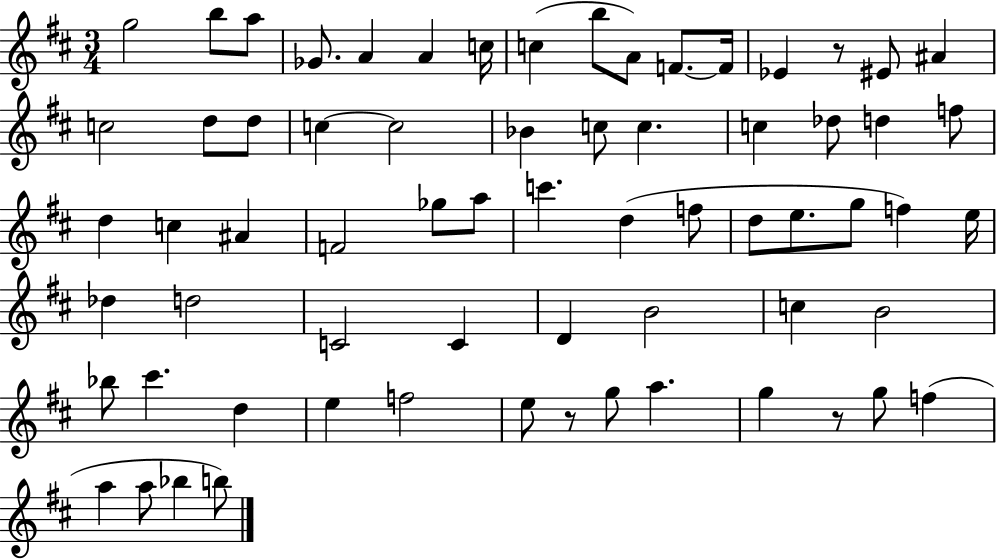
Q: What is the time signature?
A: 3/4